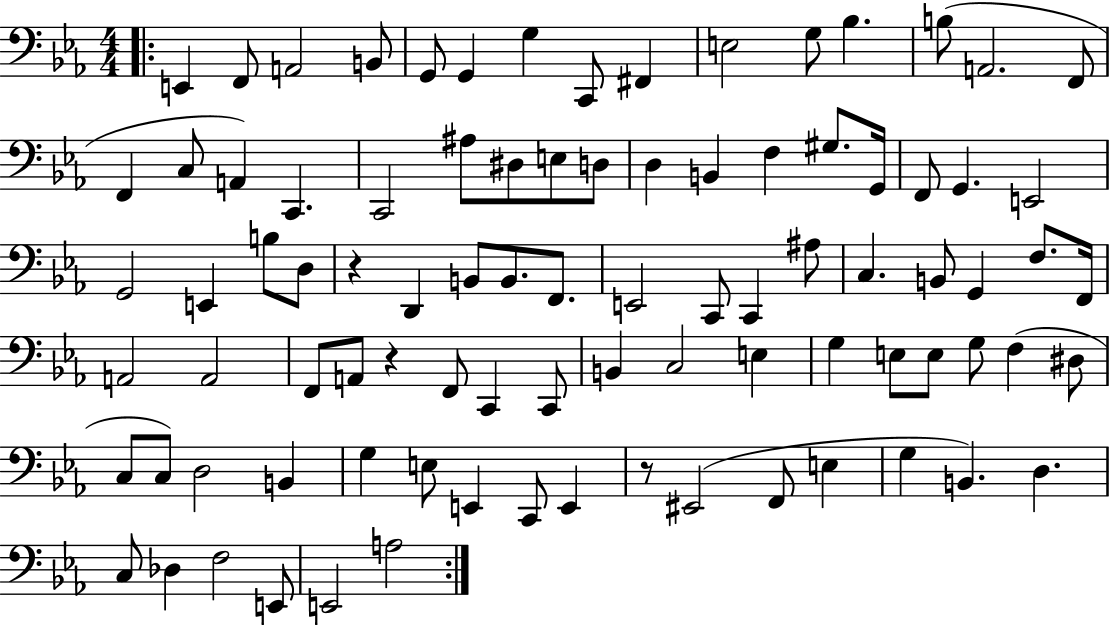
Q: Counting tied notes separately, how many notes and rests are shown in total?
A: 89